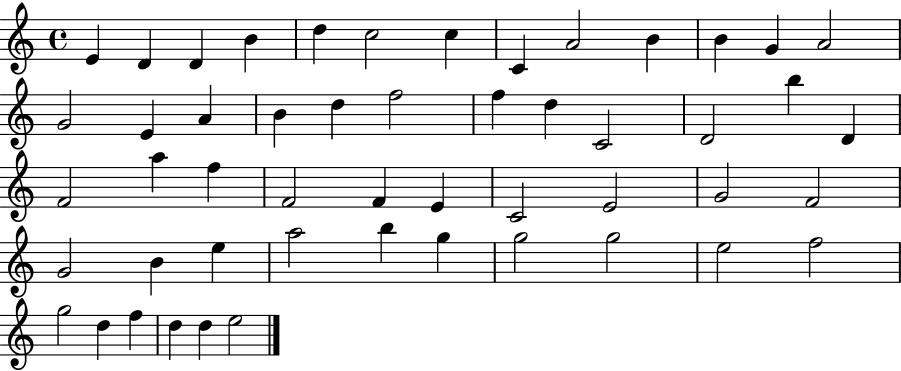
E4/q D4/q D4/q B4/q D5/q C5/h C5/q C4/q A4/h B4/q B4/q G4/q A4/h G4/h E4/q A4/q B4/q D5/q F5/h F5/q D5/q C4/h D4/h B5/q D4/q F4/h A5/q F5/q F4/h F4/q E4/q C4/h E4/h G4/h F4/h G4/h B4/q E5/q A5/h B5/q G5/q G5/h G5/h E5/h F5/h G5/h D5/q F5/q D5/q D5/q E5/h